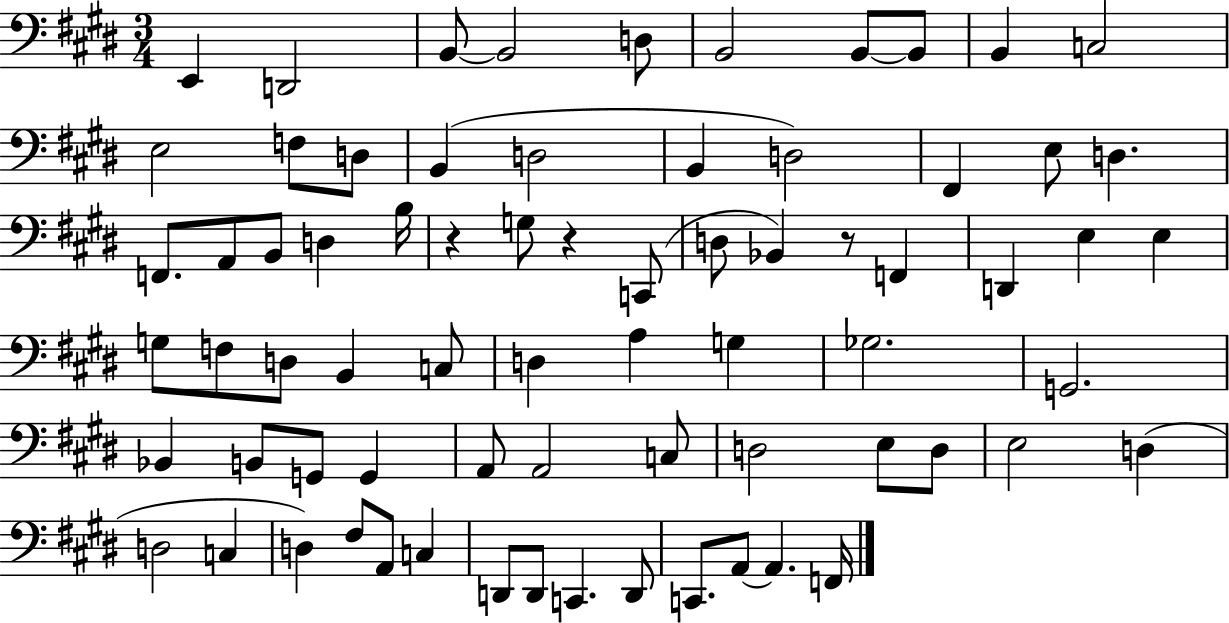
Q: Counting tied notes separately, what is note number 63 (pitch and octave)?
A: D2